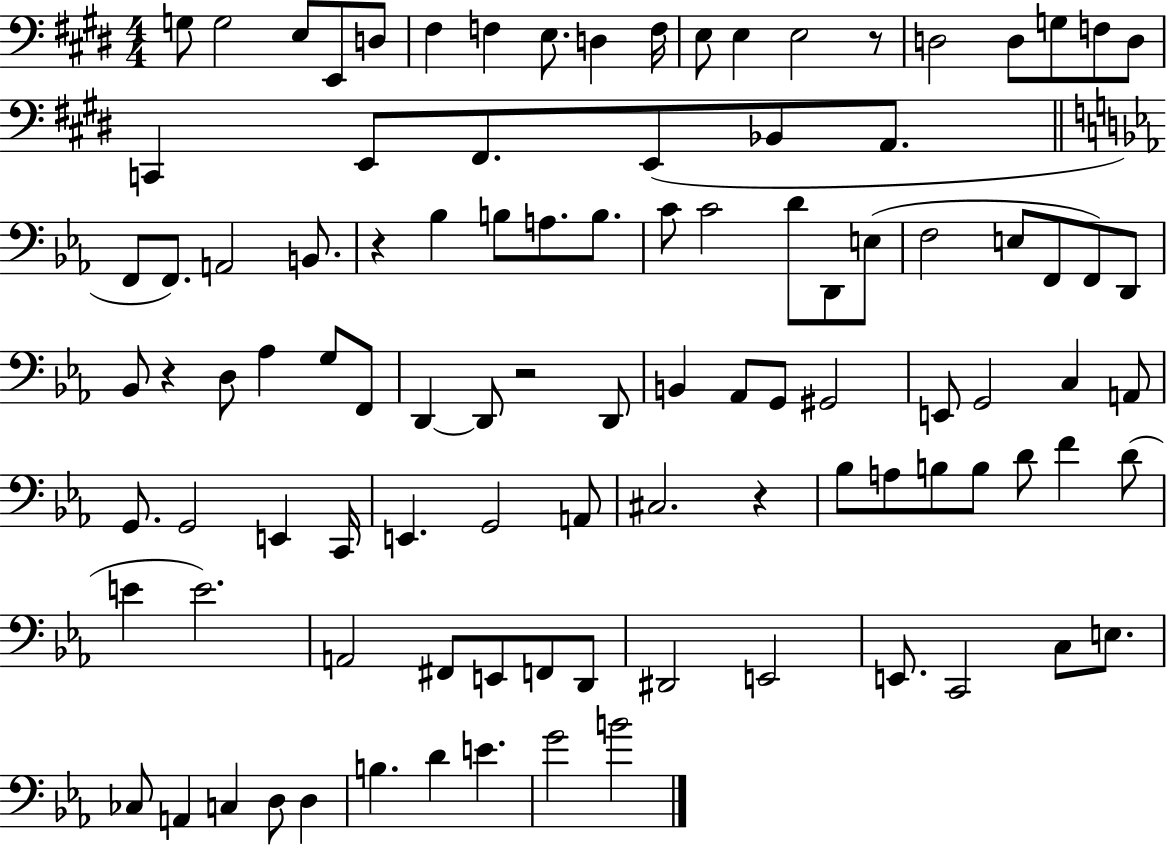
{
  \clef bass
  \numericTimeSignature
  \time 4/4
  \key e \major
  g8 g2 e8 e,8 d8 | fis4 f4 e8. d4 f16 | e8 e4 e2 r8 | d2 d8 g8 f8 d8 | \break c,4 e,8 fis,8. e,8( bes,8 a,8. | \bar "||" \break \key ees \major f,8 f,8.) a,2 b,8. | r4 bes4 b8 a8. b8. | c'8 c'2 d'8 d,8 e8( | f2 e8 f,8 f,8) d,8 | \break bes,8 r4 d8 aes4 g8 f,8 | d,4~ d,8 r2 d,8 | b,4 aes,8 g,8 gis,2 | e,8 g,2 c4 a,8 | \break g,8. g,2 e,4 c,16 | e,4. g,2 a,8 | cis2. r4 | bes8 a8 b8 b8 d'8 f'4 d'8( | \break e'4 e'2.) | a,2 fis,8 e,8 f,8 d,8 | dis,2 e,2 | e,8. c,2 c8 e8. | \break ces8 a,4 c4 d8 d4 | b4. d'4 e'4. | g'2 b'2 | \bar "|."
}